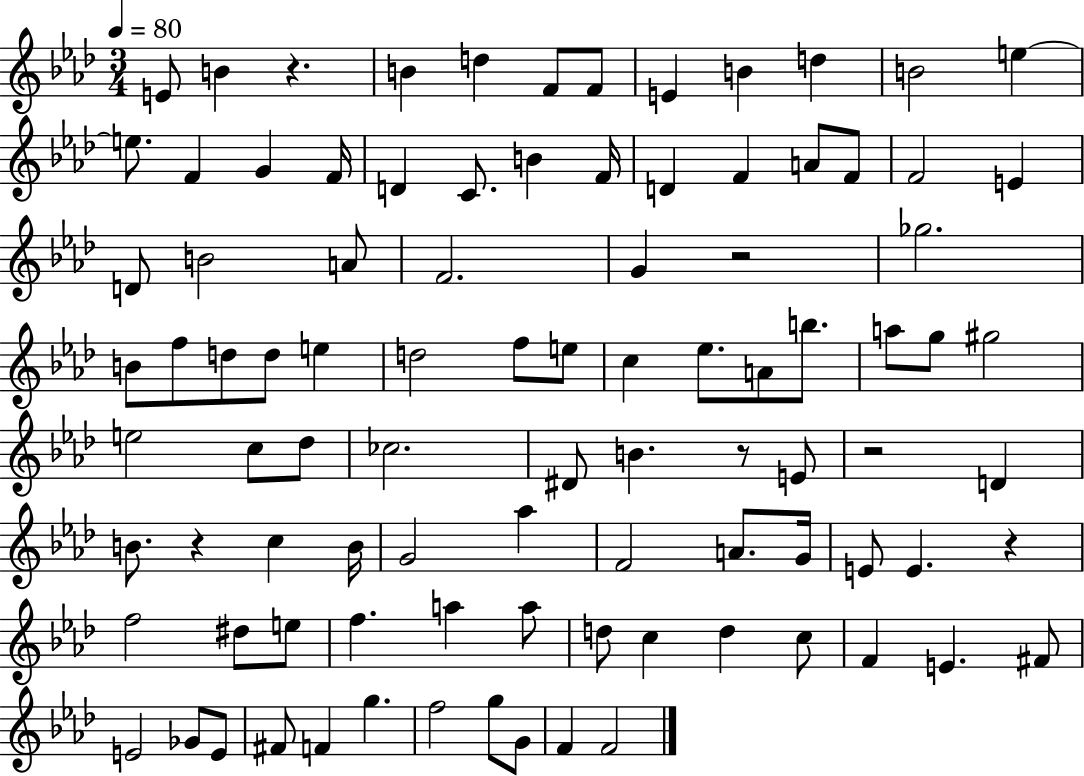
E4/e B4/q R/q. B4/q D5/q F4/e F4/e E4/q B4/q D5/q B4/h E5/q E5/e. F4/q G4/q F4/s D4/q C4/e. B4/q F4/s D4/q F4/q A4/e F4/e F4/h E4/q D4/e B4/h A4/e F4/h. G4/q R/h Gb5/h. B4/e F5/e D5/e D5/e E5/q D5/h F5/e E5/e C5/q Eb5/e. A4/e B5/e. A5/e G5/e G#5/h E5/h C5/e Db5/e Cb5/h. D#4/e B4/q. R/e E4/e R/h D4/q B4/e. R/q C5/q B4/s G4/h Ab5/q F4/h A4/e. G4/s E4/e E4/q. R/q F5/h D#5/e E5/e F5/q. A5/q A5/e D5/e C5/q D5/q C5/e F4/q E4/q. F#4/e E4/h Gb4/e E4/e F#4/e F4/q G5/q. F5/h G5/e G4/e F4/q F4/h